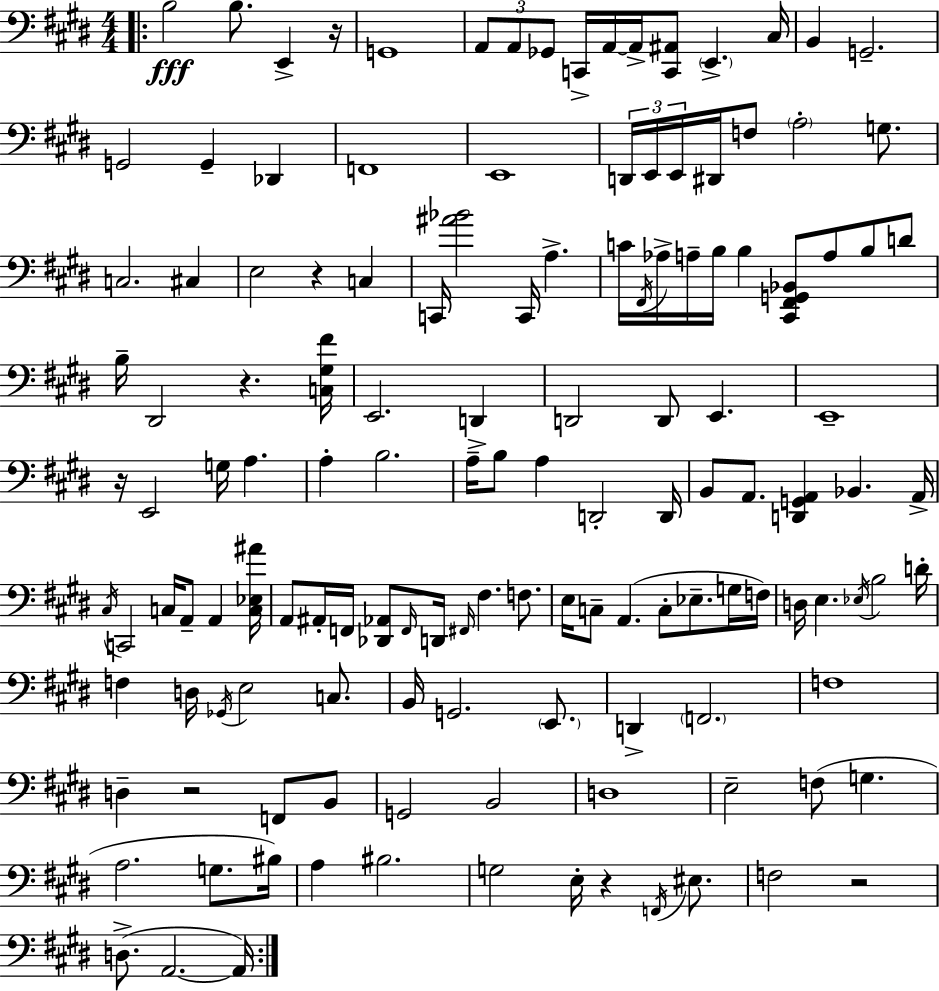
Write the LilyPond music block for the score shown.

{
  \clef bass
  \numericTimeSignature
  \time 4/4
  \key e \major
  \repeat volta 2 { \bar ".|:" b2\fff b8. e,4-> r16 | g,1 | \tuplet 3/2 { a,8 a,8 ges,8 } c,16-> a,16~ a,16-> <c, ais,>8 \parenthesize e,4.-> cis16 | b,4 g,2.-- | \break g,2 g,4-- des,4 | f,1 | e,1 | \tuplet 3/2 { d,16 e,16 e,16 } dis,16 f8 \parenthesize a2-. g8. | \break c2. cis4 | e2 r4 c4 | c,16 <ais' bes'>2 c,16 a4.-> | c'16 \acciaccatura { fis,16 } aes16-> a16-- b16 b4 <cis, fis, g, bes,>8 a8 b8 d'8 | \break b16-- dis,2 r4. <c gis fis'>16 | e,2. d,4-> | d,2 d,8 e,4. | e,1-- | \break r16 e,2 g16 a4. | a4-. b2. | a16-- b8 a4 d,2-. d,16 | b,8 a,8. <d, g, a,>4 bes,4. a,16-> | \break \acciaccatura { cis16 } c,2 c16 a,8-- a,4 <c ees ais'>16 | a,8 ais,16-. f,16 <des, aes,>8 \grace { f,16 } d,16 \grace { fis,16 } fis4. f8. | e16 c8-- a,4.( c8-. ees8.-- g16 f16) | d16 e4. \acciaccatura { ees16 } b2 d'16-. | \break f4 d16 \acciaccatura { ges,16 } e2 c8. | b,16 g,2. \parenthesize e,8. | d,4-> \parenthesize f,2. | f1 | \break d4-- r2 f,8 b,8 | g,2 b,2 | d1 | e2-- f8( g4. | \break a2. g8. bis16) | a4 bis2. | g2 e16-. r4 \acciaccatura { f,16 } eis8. | f2 r2 | \break d8.->( a,2.~ a,16) | }
}